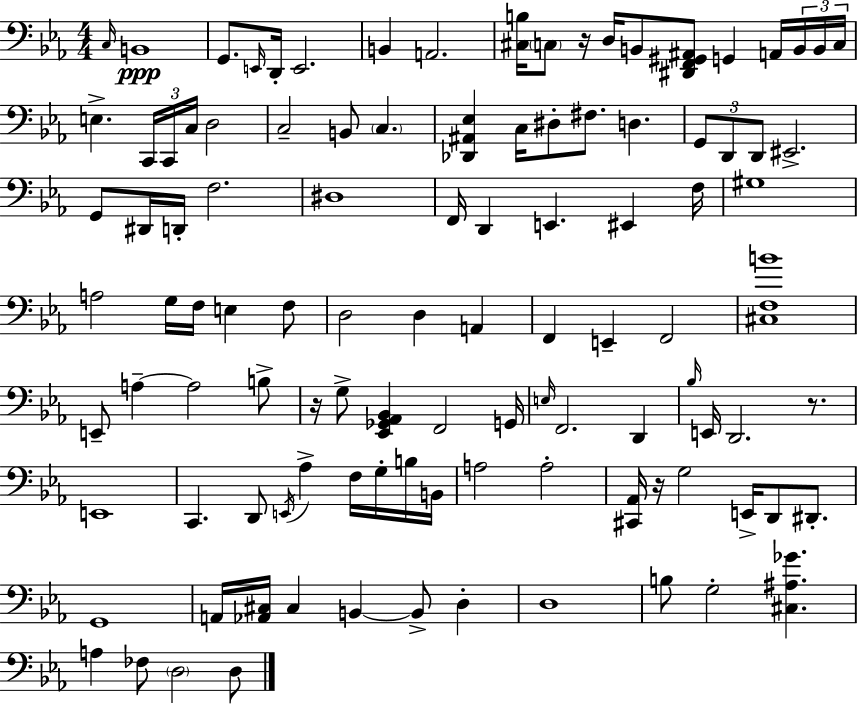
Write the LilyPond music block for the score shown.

{
  \clef bass
  \numericTimeSignature
  \time 4/4
  \key c \minor
  \grace { c16 }\ppp b,1 | g,8. \grace { e,16 } d,16-. e,2. | b,4 a,2. | <cis b>16 \parenthesize c8 r16 d16 b,8 <dis, f, gis, ais,>8 g,4 a,16 \tuplet 3/2 { b,16 b,16 c16 } | \break e4.-> \tuplet 3/2 { c,16 c,16 c16 } d2 | c2-- b,8 \parenthesize c4. | <des, ais, ees>4 c16 dis8-. fis8. d4. | \tuplet 3/2 { g,8 d,8 d,8 } eis,2.-> | \break g,8 dis,16 d,16-. f2. | dis1 | f,16 d,4 e,4. eis,4 f16 | gis1 | \break a2 g16 f16 e4 f8 | d2 d4 a,4 | f,4 e,4-- f,2 | <cis f b'>1 | \break e,8-- a4--~ a2 b8-> | r16 g8-> <ees, ges, aes, bes,>4 f,2 g,16 | \grace { e16 } f,2. d,4 | \grace { bes16 } e,16 d,2. r8. | \break e,1 | c,4. d,8 \acciaccatura { e,16 } aes4-> f16 g16-. b16 b,16 | a2 a2-. | <cis, aes,>16 r16 g2 e,16-> d,8 dis,8.-. | \break g,1 | a,16 <aes, cis>16 cis4 b,4~ b,8-> d4-. | d1 | b8 g2-. <cis ais ges'>4. | \break a4 fes8 \parenthesize d2 d8 | \bar "|."
}